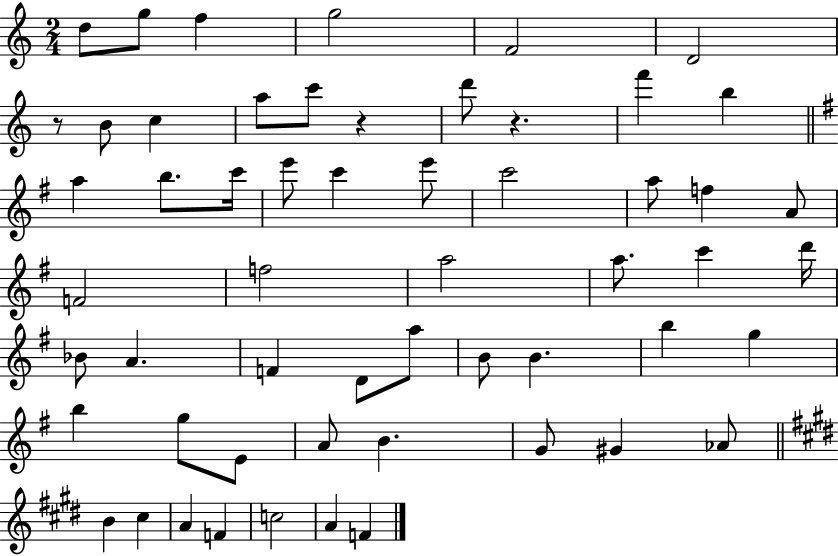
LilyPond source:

{
  \clef treble
  \numericTimeSignature
  \time 2/4
  \key c \major
  d''8 g''8 f''4 | g''2 | f'2 | d'2 | \break r8 b'8 c''4 | a''8 c'''8 r4 | d'''8 r4. | f'''4 b''4 | \break \bar "||" \break \key g \major a''4 b''8. c'''16 | e'''8 c'''4 e'''8 | c'''2 | a''8 f''4 a'8 | \break f'2 | f''2 | a''2 | a''8. c'''4 d'''16 | \break bes'8 a'4. | f'4 d'8 a''8 | b'8 b'4. | b''4 g''4 | \break b''4 g''8 e'8 | a'8 b'4. | g'8 gis'4 aes'8 | \bar "||" \break \key e \major b'4 cis''4 | a'4 f'4 | c''2 | a'4 f'4 | \break \bar "|."
}